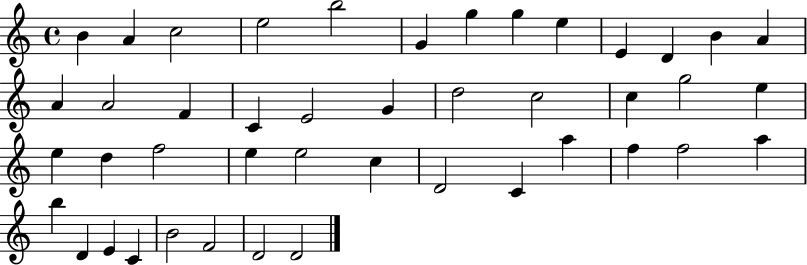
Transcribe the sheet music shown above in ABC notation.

X:1
T:
M:C
L:1/8
K:C
B2 A2 c4 | e4 b4 | G2 g2 g2 e2 | E2 D2 B2 A2 |
A2 A4 F2 | C2 E4 G2 | d4 c4 | c2 g4 e2 |
e2 d2 f4 | e2 e4 c2 | D4 C2 a2 | f2 f4 a2 |
b2 D2 E2 C2 | B4 F4 | D4 D4 |]